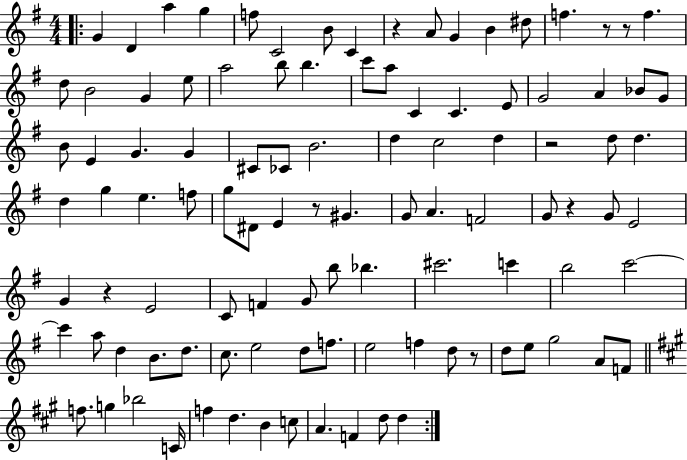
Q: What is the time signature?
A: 4/4